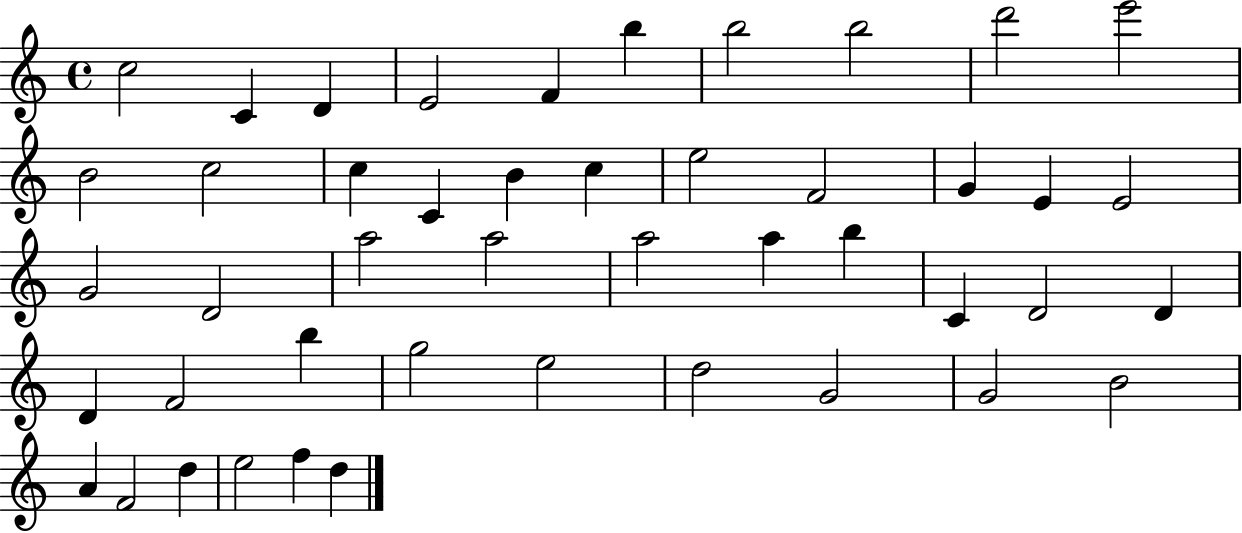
X:1
T:
M:C
L:1/8
K:C
c4 C2 D2 | E4 F2 b2 | b4 b4 | d'4 e'4 |
B4 c4 | c2 C2 B2 c2 | e4 F4 | G2 E2 E4 |
G4 D4 | a4 a4 | a4 a2 b2 | C2 D4 D2 |
D2 F4 b2 | g4 e4 | d4 G4 | G4 B4 |
A2 F4 d2 | e4 f2 d2 |]